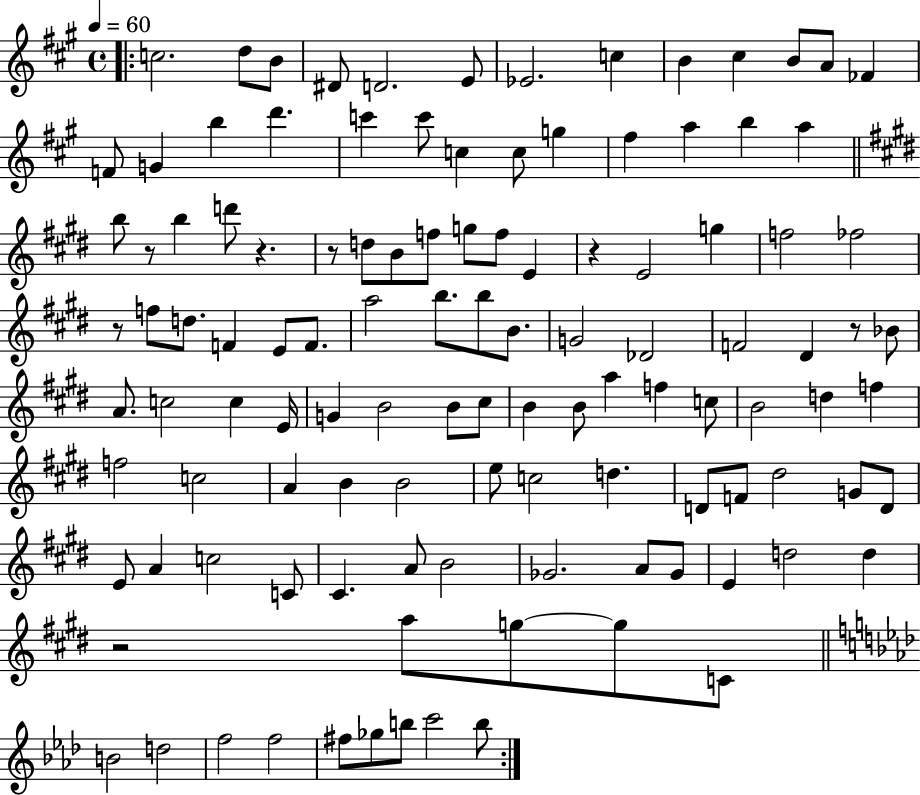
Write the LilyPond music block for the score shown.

{
  \clef treble
  \time 4/4
  \defaultTimeSignature
  \key a \major
  \tempo 4 = 60
  \repeat volta 2 { \bar ".|:" c''2. d''8 b'8 | dis'8 d'2. e'8 | ees'2. c''4 | b'4 cis''4 b'8 a'8 fes'4 | \break f'8 g'4 b''4 d'''4. | c'''4 c'''8 c''4 c''8 g''4 | fis''4 a''4 b''4 a''4 | \bar "||" \break \key e \major b''8 r8 b''4 d'''8 r4. | r8 d''8 b'8 f''8 g''8 f''8 e'4 | r4 e'2 g''4 | f''2 fes''2 | \break r8 f''8 d''8. f'4 e'8 f'8. | a''2 b''8. b''8 b'8. | g'2 des'2 | f'2 dis'4 r8 bes'8 | \break a'8. c''2 c''4 e'16 | g'4 b'2 b'8 cis''8 | b'4 b'8 a''4 f''4 c''8 | b'2 d''4 f''4 | \break f''2 c''2 | a'4 b'4 b'2 | e''8 c''2 d''4. | d'8 f'8 dis''2 g'8 d'8 | \break e'8 a'4 c''2 c'8 | cis'4. a'8 b'2 | ges'2. a'8 ges'8 | e'4 d''2 d''4 | \break r2 a''8 g''8~ g''8 c'8 | \bar "||" \break \key aes \major b'2 d''2 | f''2 f''2 | fis''8 ges''8 b''8 c'''2 b''8 | }
}